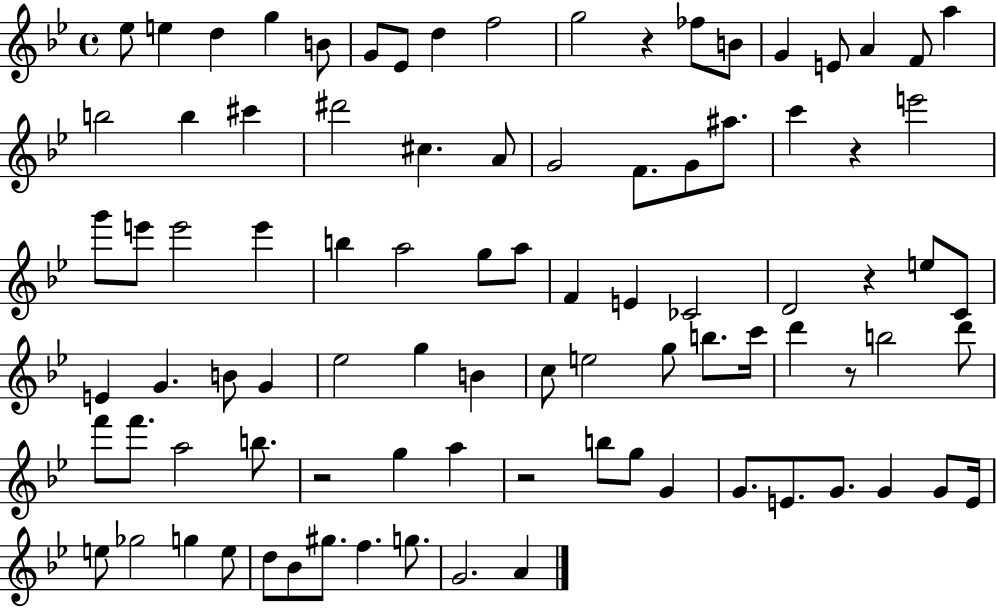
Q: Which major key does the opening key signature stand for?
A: Bb major